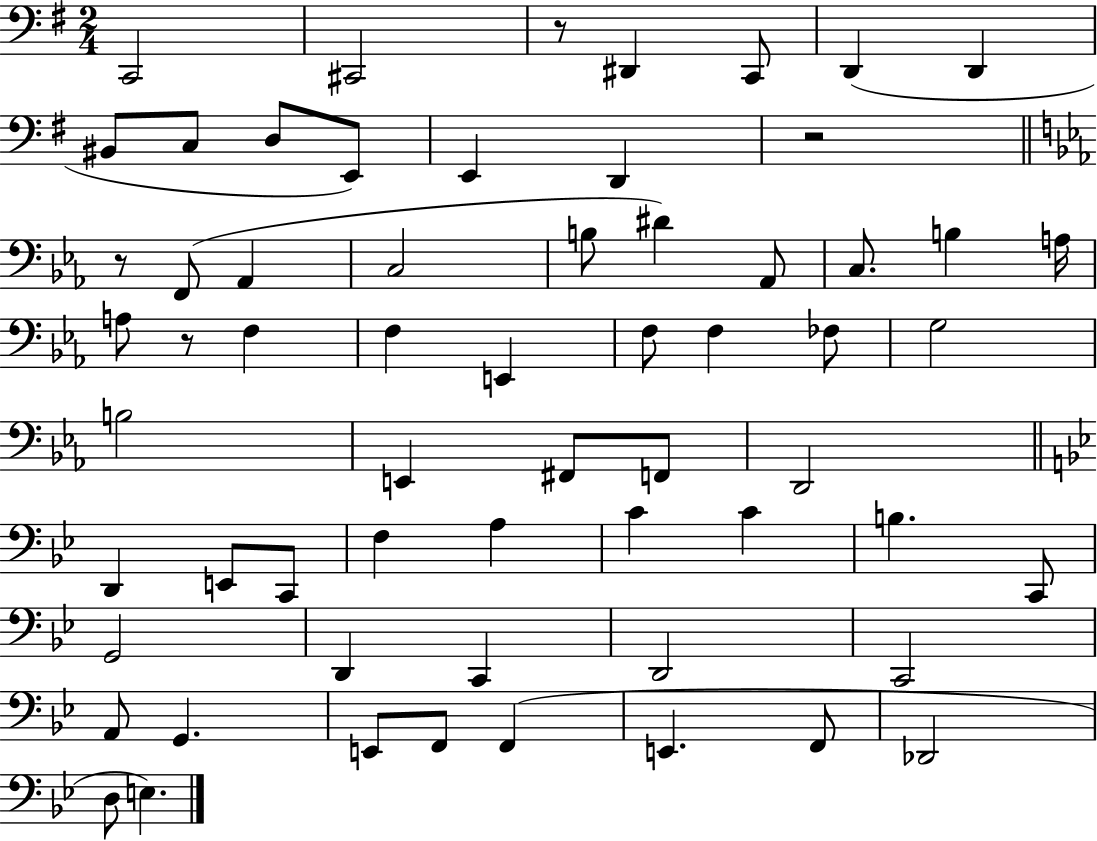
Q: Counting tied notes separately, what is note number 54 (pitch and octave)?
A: E2